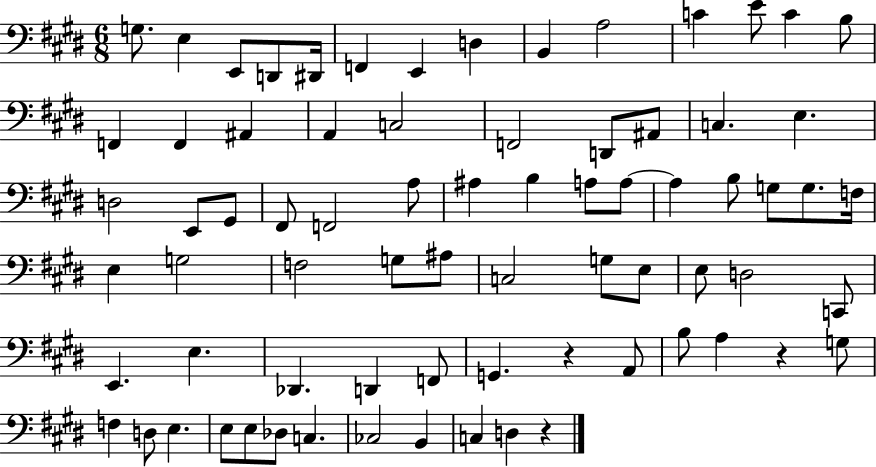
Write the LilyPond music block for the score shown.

{
  \clef bass
  \numericTimeSignature
  \time 6/8
  \key e \major
  g8. e4 e,8 d,8 dis,16 | f,4 e,4 d4 | b,4 a2 | c'4 e'8 c'4 b8 | \break f,4 f,4 ais,4 | a,4 c2 | f,2 d,8 ais,8 | c4. e4. | \break d2 e,8 gis,8 | fis,8 f,2 a8 | ais4 b4 a8 a8~ | a4 b8 g8 g8. f16 | \break e4 g2 | f2 g8 ais8 | c2 g8 e8 | e8 d2 c,8 | \break e,4. e4. | des,4. d,4 f,8 | g,4. r4 a,8 | b8 a4 r4 g8 | \break f4 d8 e4. | e8 e8 des8 c4. | ces2 b,4 | c4 d4 r4 | \break \bar "|."
}